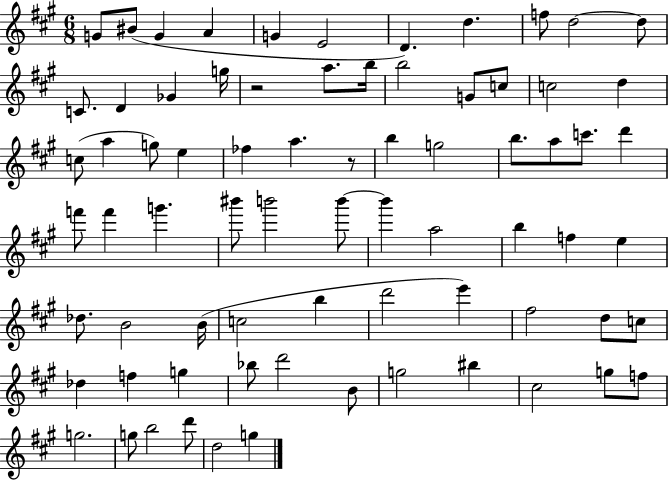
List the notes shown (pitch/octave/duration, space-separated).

G4/e B#4/e G4/q A4/q G4/q E4/h D4/q. D5/q. F5/e D5/h D5/e C4/e. D4/q Gb4/q G5/s R/h A5/e. B5/s B5/h G4/e C5/e C5/h D5/q C5/e A5/q G5/e E5/q Fb5/q A5/q. R/e B5/q G5/h B5/e. A5/e C6/e. D6/q F6/e F6/q G6/q. B#6/e B6/h B6/e B6/q A5/h B5/q F5/q E5/q Db5/e. B4/h B4/s C5/h B5/q D6/h E6/q F#5/h D5/e C5/e Db5/q F5/q G5/q Bb5/e D6/h B4/e G5/h B#5/q C#5/h G5/e F5/e G5/h. G5/e B5/h D6/e D5/h G5/q